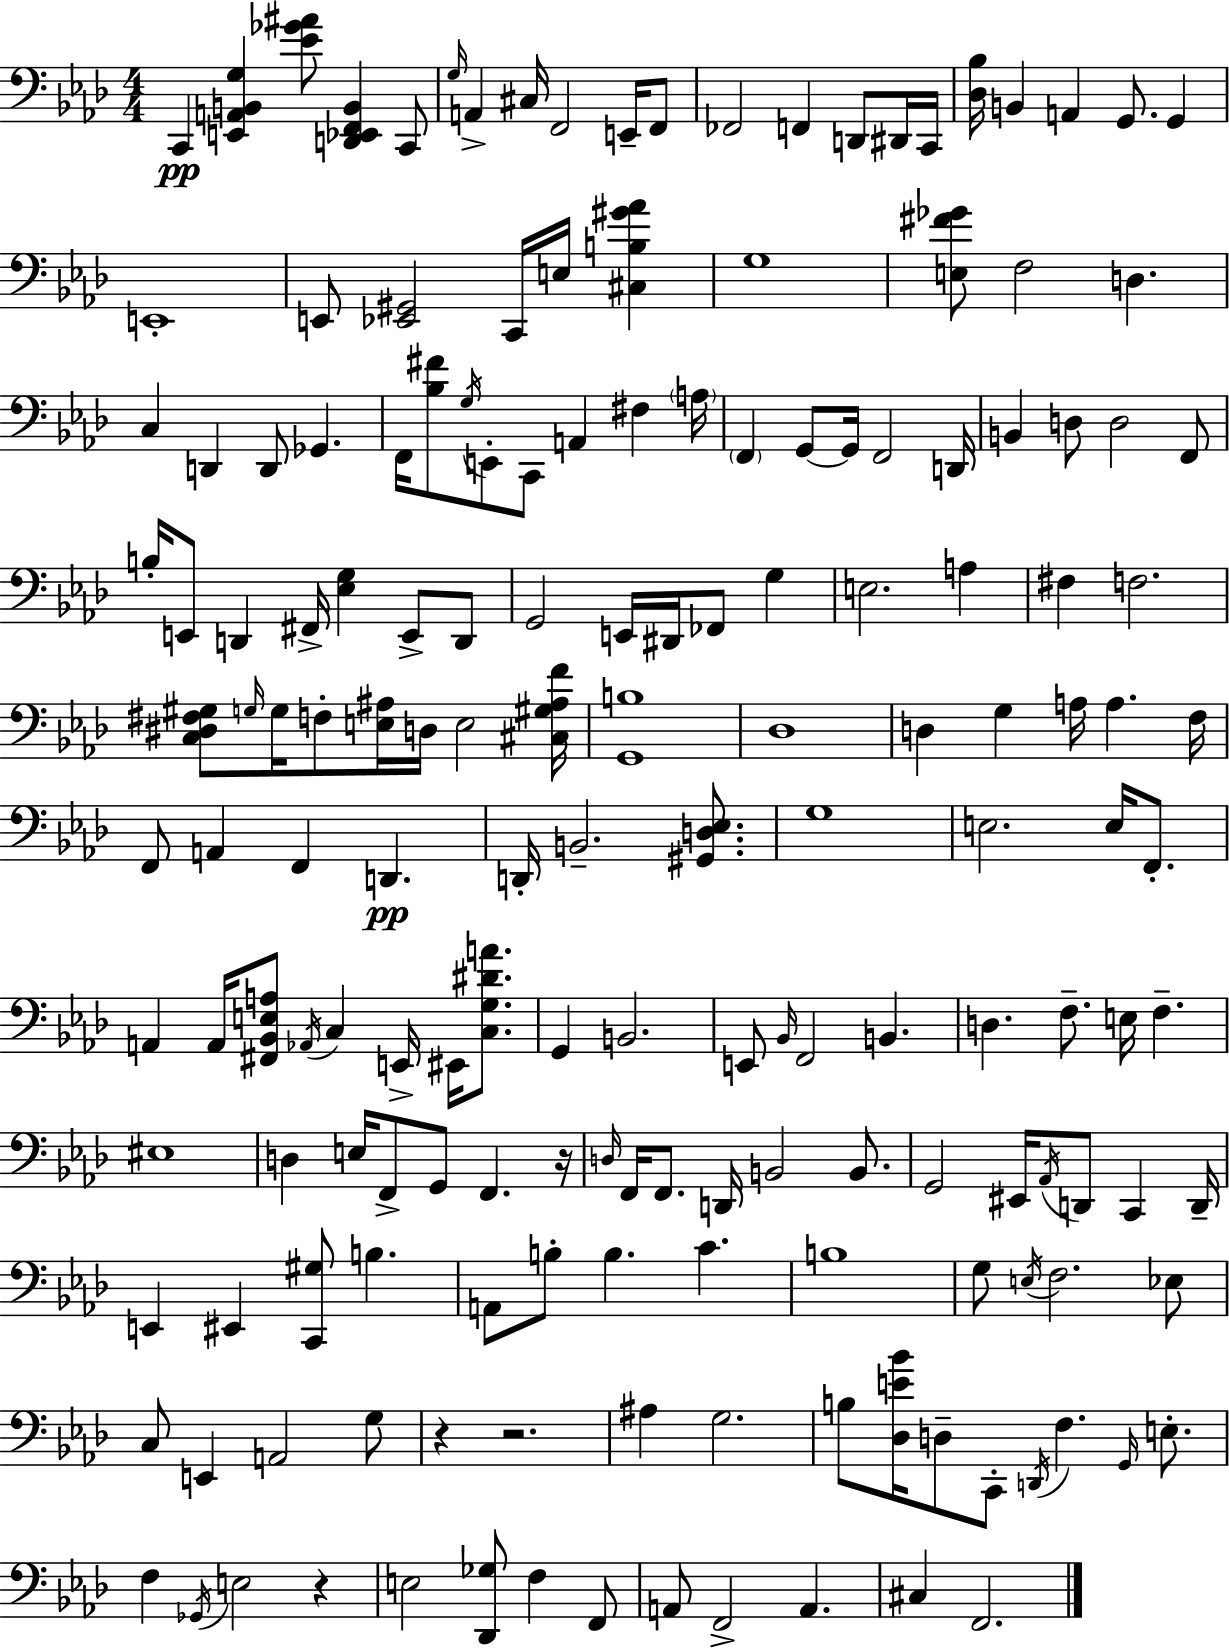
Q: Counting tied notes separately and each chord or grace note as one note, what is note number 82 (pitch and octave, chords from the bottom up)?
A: A3